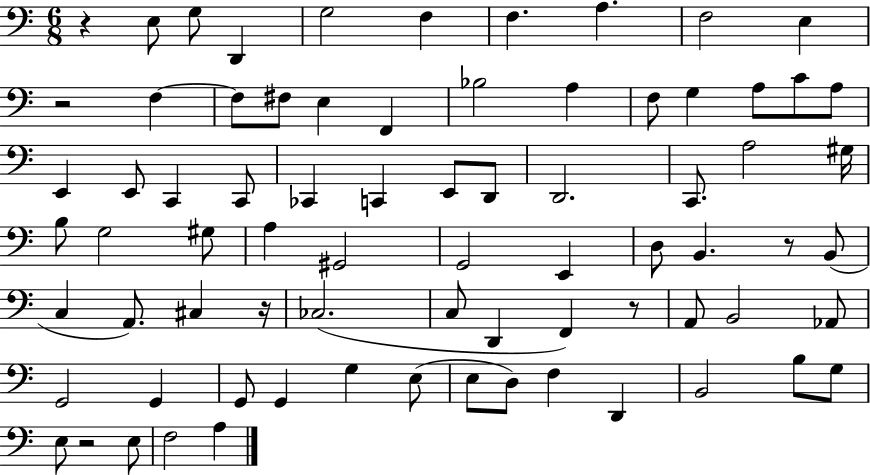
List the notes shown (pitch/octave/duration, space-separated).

R/q E3/e G3/e D2/q G3/h F3/q F3/q. A3/q. F3/h E3/q R/h F3/q F3/e F#3/e E3/q F2/q Bb3/h A3/q F3/e G3/q A3/e C4/e A3/e E2/q E2/e C2/q C2/e Cb2/q C2/q E2/e D2/e D2/h. C2/e. A3/h G#3/s B3/e G3/h G#3/e A3/q G#2/h G2/h E2/q D3/e B2/q. R/e B2/e C3/q A2/e. C#3/q R/s Cb3/h. C3/e D2/q F2/q R/e A2/e B2/h Ab2/e G2/h G2/q G2/e G2/q G3/q E3/e E3/e D3/e F3/q D2/q B2/h B3/e G3/e E3/e R/h E3/e F3/h A3/q